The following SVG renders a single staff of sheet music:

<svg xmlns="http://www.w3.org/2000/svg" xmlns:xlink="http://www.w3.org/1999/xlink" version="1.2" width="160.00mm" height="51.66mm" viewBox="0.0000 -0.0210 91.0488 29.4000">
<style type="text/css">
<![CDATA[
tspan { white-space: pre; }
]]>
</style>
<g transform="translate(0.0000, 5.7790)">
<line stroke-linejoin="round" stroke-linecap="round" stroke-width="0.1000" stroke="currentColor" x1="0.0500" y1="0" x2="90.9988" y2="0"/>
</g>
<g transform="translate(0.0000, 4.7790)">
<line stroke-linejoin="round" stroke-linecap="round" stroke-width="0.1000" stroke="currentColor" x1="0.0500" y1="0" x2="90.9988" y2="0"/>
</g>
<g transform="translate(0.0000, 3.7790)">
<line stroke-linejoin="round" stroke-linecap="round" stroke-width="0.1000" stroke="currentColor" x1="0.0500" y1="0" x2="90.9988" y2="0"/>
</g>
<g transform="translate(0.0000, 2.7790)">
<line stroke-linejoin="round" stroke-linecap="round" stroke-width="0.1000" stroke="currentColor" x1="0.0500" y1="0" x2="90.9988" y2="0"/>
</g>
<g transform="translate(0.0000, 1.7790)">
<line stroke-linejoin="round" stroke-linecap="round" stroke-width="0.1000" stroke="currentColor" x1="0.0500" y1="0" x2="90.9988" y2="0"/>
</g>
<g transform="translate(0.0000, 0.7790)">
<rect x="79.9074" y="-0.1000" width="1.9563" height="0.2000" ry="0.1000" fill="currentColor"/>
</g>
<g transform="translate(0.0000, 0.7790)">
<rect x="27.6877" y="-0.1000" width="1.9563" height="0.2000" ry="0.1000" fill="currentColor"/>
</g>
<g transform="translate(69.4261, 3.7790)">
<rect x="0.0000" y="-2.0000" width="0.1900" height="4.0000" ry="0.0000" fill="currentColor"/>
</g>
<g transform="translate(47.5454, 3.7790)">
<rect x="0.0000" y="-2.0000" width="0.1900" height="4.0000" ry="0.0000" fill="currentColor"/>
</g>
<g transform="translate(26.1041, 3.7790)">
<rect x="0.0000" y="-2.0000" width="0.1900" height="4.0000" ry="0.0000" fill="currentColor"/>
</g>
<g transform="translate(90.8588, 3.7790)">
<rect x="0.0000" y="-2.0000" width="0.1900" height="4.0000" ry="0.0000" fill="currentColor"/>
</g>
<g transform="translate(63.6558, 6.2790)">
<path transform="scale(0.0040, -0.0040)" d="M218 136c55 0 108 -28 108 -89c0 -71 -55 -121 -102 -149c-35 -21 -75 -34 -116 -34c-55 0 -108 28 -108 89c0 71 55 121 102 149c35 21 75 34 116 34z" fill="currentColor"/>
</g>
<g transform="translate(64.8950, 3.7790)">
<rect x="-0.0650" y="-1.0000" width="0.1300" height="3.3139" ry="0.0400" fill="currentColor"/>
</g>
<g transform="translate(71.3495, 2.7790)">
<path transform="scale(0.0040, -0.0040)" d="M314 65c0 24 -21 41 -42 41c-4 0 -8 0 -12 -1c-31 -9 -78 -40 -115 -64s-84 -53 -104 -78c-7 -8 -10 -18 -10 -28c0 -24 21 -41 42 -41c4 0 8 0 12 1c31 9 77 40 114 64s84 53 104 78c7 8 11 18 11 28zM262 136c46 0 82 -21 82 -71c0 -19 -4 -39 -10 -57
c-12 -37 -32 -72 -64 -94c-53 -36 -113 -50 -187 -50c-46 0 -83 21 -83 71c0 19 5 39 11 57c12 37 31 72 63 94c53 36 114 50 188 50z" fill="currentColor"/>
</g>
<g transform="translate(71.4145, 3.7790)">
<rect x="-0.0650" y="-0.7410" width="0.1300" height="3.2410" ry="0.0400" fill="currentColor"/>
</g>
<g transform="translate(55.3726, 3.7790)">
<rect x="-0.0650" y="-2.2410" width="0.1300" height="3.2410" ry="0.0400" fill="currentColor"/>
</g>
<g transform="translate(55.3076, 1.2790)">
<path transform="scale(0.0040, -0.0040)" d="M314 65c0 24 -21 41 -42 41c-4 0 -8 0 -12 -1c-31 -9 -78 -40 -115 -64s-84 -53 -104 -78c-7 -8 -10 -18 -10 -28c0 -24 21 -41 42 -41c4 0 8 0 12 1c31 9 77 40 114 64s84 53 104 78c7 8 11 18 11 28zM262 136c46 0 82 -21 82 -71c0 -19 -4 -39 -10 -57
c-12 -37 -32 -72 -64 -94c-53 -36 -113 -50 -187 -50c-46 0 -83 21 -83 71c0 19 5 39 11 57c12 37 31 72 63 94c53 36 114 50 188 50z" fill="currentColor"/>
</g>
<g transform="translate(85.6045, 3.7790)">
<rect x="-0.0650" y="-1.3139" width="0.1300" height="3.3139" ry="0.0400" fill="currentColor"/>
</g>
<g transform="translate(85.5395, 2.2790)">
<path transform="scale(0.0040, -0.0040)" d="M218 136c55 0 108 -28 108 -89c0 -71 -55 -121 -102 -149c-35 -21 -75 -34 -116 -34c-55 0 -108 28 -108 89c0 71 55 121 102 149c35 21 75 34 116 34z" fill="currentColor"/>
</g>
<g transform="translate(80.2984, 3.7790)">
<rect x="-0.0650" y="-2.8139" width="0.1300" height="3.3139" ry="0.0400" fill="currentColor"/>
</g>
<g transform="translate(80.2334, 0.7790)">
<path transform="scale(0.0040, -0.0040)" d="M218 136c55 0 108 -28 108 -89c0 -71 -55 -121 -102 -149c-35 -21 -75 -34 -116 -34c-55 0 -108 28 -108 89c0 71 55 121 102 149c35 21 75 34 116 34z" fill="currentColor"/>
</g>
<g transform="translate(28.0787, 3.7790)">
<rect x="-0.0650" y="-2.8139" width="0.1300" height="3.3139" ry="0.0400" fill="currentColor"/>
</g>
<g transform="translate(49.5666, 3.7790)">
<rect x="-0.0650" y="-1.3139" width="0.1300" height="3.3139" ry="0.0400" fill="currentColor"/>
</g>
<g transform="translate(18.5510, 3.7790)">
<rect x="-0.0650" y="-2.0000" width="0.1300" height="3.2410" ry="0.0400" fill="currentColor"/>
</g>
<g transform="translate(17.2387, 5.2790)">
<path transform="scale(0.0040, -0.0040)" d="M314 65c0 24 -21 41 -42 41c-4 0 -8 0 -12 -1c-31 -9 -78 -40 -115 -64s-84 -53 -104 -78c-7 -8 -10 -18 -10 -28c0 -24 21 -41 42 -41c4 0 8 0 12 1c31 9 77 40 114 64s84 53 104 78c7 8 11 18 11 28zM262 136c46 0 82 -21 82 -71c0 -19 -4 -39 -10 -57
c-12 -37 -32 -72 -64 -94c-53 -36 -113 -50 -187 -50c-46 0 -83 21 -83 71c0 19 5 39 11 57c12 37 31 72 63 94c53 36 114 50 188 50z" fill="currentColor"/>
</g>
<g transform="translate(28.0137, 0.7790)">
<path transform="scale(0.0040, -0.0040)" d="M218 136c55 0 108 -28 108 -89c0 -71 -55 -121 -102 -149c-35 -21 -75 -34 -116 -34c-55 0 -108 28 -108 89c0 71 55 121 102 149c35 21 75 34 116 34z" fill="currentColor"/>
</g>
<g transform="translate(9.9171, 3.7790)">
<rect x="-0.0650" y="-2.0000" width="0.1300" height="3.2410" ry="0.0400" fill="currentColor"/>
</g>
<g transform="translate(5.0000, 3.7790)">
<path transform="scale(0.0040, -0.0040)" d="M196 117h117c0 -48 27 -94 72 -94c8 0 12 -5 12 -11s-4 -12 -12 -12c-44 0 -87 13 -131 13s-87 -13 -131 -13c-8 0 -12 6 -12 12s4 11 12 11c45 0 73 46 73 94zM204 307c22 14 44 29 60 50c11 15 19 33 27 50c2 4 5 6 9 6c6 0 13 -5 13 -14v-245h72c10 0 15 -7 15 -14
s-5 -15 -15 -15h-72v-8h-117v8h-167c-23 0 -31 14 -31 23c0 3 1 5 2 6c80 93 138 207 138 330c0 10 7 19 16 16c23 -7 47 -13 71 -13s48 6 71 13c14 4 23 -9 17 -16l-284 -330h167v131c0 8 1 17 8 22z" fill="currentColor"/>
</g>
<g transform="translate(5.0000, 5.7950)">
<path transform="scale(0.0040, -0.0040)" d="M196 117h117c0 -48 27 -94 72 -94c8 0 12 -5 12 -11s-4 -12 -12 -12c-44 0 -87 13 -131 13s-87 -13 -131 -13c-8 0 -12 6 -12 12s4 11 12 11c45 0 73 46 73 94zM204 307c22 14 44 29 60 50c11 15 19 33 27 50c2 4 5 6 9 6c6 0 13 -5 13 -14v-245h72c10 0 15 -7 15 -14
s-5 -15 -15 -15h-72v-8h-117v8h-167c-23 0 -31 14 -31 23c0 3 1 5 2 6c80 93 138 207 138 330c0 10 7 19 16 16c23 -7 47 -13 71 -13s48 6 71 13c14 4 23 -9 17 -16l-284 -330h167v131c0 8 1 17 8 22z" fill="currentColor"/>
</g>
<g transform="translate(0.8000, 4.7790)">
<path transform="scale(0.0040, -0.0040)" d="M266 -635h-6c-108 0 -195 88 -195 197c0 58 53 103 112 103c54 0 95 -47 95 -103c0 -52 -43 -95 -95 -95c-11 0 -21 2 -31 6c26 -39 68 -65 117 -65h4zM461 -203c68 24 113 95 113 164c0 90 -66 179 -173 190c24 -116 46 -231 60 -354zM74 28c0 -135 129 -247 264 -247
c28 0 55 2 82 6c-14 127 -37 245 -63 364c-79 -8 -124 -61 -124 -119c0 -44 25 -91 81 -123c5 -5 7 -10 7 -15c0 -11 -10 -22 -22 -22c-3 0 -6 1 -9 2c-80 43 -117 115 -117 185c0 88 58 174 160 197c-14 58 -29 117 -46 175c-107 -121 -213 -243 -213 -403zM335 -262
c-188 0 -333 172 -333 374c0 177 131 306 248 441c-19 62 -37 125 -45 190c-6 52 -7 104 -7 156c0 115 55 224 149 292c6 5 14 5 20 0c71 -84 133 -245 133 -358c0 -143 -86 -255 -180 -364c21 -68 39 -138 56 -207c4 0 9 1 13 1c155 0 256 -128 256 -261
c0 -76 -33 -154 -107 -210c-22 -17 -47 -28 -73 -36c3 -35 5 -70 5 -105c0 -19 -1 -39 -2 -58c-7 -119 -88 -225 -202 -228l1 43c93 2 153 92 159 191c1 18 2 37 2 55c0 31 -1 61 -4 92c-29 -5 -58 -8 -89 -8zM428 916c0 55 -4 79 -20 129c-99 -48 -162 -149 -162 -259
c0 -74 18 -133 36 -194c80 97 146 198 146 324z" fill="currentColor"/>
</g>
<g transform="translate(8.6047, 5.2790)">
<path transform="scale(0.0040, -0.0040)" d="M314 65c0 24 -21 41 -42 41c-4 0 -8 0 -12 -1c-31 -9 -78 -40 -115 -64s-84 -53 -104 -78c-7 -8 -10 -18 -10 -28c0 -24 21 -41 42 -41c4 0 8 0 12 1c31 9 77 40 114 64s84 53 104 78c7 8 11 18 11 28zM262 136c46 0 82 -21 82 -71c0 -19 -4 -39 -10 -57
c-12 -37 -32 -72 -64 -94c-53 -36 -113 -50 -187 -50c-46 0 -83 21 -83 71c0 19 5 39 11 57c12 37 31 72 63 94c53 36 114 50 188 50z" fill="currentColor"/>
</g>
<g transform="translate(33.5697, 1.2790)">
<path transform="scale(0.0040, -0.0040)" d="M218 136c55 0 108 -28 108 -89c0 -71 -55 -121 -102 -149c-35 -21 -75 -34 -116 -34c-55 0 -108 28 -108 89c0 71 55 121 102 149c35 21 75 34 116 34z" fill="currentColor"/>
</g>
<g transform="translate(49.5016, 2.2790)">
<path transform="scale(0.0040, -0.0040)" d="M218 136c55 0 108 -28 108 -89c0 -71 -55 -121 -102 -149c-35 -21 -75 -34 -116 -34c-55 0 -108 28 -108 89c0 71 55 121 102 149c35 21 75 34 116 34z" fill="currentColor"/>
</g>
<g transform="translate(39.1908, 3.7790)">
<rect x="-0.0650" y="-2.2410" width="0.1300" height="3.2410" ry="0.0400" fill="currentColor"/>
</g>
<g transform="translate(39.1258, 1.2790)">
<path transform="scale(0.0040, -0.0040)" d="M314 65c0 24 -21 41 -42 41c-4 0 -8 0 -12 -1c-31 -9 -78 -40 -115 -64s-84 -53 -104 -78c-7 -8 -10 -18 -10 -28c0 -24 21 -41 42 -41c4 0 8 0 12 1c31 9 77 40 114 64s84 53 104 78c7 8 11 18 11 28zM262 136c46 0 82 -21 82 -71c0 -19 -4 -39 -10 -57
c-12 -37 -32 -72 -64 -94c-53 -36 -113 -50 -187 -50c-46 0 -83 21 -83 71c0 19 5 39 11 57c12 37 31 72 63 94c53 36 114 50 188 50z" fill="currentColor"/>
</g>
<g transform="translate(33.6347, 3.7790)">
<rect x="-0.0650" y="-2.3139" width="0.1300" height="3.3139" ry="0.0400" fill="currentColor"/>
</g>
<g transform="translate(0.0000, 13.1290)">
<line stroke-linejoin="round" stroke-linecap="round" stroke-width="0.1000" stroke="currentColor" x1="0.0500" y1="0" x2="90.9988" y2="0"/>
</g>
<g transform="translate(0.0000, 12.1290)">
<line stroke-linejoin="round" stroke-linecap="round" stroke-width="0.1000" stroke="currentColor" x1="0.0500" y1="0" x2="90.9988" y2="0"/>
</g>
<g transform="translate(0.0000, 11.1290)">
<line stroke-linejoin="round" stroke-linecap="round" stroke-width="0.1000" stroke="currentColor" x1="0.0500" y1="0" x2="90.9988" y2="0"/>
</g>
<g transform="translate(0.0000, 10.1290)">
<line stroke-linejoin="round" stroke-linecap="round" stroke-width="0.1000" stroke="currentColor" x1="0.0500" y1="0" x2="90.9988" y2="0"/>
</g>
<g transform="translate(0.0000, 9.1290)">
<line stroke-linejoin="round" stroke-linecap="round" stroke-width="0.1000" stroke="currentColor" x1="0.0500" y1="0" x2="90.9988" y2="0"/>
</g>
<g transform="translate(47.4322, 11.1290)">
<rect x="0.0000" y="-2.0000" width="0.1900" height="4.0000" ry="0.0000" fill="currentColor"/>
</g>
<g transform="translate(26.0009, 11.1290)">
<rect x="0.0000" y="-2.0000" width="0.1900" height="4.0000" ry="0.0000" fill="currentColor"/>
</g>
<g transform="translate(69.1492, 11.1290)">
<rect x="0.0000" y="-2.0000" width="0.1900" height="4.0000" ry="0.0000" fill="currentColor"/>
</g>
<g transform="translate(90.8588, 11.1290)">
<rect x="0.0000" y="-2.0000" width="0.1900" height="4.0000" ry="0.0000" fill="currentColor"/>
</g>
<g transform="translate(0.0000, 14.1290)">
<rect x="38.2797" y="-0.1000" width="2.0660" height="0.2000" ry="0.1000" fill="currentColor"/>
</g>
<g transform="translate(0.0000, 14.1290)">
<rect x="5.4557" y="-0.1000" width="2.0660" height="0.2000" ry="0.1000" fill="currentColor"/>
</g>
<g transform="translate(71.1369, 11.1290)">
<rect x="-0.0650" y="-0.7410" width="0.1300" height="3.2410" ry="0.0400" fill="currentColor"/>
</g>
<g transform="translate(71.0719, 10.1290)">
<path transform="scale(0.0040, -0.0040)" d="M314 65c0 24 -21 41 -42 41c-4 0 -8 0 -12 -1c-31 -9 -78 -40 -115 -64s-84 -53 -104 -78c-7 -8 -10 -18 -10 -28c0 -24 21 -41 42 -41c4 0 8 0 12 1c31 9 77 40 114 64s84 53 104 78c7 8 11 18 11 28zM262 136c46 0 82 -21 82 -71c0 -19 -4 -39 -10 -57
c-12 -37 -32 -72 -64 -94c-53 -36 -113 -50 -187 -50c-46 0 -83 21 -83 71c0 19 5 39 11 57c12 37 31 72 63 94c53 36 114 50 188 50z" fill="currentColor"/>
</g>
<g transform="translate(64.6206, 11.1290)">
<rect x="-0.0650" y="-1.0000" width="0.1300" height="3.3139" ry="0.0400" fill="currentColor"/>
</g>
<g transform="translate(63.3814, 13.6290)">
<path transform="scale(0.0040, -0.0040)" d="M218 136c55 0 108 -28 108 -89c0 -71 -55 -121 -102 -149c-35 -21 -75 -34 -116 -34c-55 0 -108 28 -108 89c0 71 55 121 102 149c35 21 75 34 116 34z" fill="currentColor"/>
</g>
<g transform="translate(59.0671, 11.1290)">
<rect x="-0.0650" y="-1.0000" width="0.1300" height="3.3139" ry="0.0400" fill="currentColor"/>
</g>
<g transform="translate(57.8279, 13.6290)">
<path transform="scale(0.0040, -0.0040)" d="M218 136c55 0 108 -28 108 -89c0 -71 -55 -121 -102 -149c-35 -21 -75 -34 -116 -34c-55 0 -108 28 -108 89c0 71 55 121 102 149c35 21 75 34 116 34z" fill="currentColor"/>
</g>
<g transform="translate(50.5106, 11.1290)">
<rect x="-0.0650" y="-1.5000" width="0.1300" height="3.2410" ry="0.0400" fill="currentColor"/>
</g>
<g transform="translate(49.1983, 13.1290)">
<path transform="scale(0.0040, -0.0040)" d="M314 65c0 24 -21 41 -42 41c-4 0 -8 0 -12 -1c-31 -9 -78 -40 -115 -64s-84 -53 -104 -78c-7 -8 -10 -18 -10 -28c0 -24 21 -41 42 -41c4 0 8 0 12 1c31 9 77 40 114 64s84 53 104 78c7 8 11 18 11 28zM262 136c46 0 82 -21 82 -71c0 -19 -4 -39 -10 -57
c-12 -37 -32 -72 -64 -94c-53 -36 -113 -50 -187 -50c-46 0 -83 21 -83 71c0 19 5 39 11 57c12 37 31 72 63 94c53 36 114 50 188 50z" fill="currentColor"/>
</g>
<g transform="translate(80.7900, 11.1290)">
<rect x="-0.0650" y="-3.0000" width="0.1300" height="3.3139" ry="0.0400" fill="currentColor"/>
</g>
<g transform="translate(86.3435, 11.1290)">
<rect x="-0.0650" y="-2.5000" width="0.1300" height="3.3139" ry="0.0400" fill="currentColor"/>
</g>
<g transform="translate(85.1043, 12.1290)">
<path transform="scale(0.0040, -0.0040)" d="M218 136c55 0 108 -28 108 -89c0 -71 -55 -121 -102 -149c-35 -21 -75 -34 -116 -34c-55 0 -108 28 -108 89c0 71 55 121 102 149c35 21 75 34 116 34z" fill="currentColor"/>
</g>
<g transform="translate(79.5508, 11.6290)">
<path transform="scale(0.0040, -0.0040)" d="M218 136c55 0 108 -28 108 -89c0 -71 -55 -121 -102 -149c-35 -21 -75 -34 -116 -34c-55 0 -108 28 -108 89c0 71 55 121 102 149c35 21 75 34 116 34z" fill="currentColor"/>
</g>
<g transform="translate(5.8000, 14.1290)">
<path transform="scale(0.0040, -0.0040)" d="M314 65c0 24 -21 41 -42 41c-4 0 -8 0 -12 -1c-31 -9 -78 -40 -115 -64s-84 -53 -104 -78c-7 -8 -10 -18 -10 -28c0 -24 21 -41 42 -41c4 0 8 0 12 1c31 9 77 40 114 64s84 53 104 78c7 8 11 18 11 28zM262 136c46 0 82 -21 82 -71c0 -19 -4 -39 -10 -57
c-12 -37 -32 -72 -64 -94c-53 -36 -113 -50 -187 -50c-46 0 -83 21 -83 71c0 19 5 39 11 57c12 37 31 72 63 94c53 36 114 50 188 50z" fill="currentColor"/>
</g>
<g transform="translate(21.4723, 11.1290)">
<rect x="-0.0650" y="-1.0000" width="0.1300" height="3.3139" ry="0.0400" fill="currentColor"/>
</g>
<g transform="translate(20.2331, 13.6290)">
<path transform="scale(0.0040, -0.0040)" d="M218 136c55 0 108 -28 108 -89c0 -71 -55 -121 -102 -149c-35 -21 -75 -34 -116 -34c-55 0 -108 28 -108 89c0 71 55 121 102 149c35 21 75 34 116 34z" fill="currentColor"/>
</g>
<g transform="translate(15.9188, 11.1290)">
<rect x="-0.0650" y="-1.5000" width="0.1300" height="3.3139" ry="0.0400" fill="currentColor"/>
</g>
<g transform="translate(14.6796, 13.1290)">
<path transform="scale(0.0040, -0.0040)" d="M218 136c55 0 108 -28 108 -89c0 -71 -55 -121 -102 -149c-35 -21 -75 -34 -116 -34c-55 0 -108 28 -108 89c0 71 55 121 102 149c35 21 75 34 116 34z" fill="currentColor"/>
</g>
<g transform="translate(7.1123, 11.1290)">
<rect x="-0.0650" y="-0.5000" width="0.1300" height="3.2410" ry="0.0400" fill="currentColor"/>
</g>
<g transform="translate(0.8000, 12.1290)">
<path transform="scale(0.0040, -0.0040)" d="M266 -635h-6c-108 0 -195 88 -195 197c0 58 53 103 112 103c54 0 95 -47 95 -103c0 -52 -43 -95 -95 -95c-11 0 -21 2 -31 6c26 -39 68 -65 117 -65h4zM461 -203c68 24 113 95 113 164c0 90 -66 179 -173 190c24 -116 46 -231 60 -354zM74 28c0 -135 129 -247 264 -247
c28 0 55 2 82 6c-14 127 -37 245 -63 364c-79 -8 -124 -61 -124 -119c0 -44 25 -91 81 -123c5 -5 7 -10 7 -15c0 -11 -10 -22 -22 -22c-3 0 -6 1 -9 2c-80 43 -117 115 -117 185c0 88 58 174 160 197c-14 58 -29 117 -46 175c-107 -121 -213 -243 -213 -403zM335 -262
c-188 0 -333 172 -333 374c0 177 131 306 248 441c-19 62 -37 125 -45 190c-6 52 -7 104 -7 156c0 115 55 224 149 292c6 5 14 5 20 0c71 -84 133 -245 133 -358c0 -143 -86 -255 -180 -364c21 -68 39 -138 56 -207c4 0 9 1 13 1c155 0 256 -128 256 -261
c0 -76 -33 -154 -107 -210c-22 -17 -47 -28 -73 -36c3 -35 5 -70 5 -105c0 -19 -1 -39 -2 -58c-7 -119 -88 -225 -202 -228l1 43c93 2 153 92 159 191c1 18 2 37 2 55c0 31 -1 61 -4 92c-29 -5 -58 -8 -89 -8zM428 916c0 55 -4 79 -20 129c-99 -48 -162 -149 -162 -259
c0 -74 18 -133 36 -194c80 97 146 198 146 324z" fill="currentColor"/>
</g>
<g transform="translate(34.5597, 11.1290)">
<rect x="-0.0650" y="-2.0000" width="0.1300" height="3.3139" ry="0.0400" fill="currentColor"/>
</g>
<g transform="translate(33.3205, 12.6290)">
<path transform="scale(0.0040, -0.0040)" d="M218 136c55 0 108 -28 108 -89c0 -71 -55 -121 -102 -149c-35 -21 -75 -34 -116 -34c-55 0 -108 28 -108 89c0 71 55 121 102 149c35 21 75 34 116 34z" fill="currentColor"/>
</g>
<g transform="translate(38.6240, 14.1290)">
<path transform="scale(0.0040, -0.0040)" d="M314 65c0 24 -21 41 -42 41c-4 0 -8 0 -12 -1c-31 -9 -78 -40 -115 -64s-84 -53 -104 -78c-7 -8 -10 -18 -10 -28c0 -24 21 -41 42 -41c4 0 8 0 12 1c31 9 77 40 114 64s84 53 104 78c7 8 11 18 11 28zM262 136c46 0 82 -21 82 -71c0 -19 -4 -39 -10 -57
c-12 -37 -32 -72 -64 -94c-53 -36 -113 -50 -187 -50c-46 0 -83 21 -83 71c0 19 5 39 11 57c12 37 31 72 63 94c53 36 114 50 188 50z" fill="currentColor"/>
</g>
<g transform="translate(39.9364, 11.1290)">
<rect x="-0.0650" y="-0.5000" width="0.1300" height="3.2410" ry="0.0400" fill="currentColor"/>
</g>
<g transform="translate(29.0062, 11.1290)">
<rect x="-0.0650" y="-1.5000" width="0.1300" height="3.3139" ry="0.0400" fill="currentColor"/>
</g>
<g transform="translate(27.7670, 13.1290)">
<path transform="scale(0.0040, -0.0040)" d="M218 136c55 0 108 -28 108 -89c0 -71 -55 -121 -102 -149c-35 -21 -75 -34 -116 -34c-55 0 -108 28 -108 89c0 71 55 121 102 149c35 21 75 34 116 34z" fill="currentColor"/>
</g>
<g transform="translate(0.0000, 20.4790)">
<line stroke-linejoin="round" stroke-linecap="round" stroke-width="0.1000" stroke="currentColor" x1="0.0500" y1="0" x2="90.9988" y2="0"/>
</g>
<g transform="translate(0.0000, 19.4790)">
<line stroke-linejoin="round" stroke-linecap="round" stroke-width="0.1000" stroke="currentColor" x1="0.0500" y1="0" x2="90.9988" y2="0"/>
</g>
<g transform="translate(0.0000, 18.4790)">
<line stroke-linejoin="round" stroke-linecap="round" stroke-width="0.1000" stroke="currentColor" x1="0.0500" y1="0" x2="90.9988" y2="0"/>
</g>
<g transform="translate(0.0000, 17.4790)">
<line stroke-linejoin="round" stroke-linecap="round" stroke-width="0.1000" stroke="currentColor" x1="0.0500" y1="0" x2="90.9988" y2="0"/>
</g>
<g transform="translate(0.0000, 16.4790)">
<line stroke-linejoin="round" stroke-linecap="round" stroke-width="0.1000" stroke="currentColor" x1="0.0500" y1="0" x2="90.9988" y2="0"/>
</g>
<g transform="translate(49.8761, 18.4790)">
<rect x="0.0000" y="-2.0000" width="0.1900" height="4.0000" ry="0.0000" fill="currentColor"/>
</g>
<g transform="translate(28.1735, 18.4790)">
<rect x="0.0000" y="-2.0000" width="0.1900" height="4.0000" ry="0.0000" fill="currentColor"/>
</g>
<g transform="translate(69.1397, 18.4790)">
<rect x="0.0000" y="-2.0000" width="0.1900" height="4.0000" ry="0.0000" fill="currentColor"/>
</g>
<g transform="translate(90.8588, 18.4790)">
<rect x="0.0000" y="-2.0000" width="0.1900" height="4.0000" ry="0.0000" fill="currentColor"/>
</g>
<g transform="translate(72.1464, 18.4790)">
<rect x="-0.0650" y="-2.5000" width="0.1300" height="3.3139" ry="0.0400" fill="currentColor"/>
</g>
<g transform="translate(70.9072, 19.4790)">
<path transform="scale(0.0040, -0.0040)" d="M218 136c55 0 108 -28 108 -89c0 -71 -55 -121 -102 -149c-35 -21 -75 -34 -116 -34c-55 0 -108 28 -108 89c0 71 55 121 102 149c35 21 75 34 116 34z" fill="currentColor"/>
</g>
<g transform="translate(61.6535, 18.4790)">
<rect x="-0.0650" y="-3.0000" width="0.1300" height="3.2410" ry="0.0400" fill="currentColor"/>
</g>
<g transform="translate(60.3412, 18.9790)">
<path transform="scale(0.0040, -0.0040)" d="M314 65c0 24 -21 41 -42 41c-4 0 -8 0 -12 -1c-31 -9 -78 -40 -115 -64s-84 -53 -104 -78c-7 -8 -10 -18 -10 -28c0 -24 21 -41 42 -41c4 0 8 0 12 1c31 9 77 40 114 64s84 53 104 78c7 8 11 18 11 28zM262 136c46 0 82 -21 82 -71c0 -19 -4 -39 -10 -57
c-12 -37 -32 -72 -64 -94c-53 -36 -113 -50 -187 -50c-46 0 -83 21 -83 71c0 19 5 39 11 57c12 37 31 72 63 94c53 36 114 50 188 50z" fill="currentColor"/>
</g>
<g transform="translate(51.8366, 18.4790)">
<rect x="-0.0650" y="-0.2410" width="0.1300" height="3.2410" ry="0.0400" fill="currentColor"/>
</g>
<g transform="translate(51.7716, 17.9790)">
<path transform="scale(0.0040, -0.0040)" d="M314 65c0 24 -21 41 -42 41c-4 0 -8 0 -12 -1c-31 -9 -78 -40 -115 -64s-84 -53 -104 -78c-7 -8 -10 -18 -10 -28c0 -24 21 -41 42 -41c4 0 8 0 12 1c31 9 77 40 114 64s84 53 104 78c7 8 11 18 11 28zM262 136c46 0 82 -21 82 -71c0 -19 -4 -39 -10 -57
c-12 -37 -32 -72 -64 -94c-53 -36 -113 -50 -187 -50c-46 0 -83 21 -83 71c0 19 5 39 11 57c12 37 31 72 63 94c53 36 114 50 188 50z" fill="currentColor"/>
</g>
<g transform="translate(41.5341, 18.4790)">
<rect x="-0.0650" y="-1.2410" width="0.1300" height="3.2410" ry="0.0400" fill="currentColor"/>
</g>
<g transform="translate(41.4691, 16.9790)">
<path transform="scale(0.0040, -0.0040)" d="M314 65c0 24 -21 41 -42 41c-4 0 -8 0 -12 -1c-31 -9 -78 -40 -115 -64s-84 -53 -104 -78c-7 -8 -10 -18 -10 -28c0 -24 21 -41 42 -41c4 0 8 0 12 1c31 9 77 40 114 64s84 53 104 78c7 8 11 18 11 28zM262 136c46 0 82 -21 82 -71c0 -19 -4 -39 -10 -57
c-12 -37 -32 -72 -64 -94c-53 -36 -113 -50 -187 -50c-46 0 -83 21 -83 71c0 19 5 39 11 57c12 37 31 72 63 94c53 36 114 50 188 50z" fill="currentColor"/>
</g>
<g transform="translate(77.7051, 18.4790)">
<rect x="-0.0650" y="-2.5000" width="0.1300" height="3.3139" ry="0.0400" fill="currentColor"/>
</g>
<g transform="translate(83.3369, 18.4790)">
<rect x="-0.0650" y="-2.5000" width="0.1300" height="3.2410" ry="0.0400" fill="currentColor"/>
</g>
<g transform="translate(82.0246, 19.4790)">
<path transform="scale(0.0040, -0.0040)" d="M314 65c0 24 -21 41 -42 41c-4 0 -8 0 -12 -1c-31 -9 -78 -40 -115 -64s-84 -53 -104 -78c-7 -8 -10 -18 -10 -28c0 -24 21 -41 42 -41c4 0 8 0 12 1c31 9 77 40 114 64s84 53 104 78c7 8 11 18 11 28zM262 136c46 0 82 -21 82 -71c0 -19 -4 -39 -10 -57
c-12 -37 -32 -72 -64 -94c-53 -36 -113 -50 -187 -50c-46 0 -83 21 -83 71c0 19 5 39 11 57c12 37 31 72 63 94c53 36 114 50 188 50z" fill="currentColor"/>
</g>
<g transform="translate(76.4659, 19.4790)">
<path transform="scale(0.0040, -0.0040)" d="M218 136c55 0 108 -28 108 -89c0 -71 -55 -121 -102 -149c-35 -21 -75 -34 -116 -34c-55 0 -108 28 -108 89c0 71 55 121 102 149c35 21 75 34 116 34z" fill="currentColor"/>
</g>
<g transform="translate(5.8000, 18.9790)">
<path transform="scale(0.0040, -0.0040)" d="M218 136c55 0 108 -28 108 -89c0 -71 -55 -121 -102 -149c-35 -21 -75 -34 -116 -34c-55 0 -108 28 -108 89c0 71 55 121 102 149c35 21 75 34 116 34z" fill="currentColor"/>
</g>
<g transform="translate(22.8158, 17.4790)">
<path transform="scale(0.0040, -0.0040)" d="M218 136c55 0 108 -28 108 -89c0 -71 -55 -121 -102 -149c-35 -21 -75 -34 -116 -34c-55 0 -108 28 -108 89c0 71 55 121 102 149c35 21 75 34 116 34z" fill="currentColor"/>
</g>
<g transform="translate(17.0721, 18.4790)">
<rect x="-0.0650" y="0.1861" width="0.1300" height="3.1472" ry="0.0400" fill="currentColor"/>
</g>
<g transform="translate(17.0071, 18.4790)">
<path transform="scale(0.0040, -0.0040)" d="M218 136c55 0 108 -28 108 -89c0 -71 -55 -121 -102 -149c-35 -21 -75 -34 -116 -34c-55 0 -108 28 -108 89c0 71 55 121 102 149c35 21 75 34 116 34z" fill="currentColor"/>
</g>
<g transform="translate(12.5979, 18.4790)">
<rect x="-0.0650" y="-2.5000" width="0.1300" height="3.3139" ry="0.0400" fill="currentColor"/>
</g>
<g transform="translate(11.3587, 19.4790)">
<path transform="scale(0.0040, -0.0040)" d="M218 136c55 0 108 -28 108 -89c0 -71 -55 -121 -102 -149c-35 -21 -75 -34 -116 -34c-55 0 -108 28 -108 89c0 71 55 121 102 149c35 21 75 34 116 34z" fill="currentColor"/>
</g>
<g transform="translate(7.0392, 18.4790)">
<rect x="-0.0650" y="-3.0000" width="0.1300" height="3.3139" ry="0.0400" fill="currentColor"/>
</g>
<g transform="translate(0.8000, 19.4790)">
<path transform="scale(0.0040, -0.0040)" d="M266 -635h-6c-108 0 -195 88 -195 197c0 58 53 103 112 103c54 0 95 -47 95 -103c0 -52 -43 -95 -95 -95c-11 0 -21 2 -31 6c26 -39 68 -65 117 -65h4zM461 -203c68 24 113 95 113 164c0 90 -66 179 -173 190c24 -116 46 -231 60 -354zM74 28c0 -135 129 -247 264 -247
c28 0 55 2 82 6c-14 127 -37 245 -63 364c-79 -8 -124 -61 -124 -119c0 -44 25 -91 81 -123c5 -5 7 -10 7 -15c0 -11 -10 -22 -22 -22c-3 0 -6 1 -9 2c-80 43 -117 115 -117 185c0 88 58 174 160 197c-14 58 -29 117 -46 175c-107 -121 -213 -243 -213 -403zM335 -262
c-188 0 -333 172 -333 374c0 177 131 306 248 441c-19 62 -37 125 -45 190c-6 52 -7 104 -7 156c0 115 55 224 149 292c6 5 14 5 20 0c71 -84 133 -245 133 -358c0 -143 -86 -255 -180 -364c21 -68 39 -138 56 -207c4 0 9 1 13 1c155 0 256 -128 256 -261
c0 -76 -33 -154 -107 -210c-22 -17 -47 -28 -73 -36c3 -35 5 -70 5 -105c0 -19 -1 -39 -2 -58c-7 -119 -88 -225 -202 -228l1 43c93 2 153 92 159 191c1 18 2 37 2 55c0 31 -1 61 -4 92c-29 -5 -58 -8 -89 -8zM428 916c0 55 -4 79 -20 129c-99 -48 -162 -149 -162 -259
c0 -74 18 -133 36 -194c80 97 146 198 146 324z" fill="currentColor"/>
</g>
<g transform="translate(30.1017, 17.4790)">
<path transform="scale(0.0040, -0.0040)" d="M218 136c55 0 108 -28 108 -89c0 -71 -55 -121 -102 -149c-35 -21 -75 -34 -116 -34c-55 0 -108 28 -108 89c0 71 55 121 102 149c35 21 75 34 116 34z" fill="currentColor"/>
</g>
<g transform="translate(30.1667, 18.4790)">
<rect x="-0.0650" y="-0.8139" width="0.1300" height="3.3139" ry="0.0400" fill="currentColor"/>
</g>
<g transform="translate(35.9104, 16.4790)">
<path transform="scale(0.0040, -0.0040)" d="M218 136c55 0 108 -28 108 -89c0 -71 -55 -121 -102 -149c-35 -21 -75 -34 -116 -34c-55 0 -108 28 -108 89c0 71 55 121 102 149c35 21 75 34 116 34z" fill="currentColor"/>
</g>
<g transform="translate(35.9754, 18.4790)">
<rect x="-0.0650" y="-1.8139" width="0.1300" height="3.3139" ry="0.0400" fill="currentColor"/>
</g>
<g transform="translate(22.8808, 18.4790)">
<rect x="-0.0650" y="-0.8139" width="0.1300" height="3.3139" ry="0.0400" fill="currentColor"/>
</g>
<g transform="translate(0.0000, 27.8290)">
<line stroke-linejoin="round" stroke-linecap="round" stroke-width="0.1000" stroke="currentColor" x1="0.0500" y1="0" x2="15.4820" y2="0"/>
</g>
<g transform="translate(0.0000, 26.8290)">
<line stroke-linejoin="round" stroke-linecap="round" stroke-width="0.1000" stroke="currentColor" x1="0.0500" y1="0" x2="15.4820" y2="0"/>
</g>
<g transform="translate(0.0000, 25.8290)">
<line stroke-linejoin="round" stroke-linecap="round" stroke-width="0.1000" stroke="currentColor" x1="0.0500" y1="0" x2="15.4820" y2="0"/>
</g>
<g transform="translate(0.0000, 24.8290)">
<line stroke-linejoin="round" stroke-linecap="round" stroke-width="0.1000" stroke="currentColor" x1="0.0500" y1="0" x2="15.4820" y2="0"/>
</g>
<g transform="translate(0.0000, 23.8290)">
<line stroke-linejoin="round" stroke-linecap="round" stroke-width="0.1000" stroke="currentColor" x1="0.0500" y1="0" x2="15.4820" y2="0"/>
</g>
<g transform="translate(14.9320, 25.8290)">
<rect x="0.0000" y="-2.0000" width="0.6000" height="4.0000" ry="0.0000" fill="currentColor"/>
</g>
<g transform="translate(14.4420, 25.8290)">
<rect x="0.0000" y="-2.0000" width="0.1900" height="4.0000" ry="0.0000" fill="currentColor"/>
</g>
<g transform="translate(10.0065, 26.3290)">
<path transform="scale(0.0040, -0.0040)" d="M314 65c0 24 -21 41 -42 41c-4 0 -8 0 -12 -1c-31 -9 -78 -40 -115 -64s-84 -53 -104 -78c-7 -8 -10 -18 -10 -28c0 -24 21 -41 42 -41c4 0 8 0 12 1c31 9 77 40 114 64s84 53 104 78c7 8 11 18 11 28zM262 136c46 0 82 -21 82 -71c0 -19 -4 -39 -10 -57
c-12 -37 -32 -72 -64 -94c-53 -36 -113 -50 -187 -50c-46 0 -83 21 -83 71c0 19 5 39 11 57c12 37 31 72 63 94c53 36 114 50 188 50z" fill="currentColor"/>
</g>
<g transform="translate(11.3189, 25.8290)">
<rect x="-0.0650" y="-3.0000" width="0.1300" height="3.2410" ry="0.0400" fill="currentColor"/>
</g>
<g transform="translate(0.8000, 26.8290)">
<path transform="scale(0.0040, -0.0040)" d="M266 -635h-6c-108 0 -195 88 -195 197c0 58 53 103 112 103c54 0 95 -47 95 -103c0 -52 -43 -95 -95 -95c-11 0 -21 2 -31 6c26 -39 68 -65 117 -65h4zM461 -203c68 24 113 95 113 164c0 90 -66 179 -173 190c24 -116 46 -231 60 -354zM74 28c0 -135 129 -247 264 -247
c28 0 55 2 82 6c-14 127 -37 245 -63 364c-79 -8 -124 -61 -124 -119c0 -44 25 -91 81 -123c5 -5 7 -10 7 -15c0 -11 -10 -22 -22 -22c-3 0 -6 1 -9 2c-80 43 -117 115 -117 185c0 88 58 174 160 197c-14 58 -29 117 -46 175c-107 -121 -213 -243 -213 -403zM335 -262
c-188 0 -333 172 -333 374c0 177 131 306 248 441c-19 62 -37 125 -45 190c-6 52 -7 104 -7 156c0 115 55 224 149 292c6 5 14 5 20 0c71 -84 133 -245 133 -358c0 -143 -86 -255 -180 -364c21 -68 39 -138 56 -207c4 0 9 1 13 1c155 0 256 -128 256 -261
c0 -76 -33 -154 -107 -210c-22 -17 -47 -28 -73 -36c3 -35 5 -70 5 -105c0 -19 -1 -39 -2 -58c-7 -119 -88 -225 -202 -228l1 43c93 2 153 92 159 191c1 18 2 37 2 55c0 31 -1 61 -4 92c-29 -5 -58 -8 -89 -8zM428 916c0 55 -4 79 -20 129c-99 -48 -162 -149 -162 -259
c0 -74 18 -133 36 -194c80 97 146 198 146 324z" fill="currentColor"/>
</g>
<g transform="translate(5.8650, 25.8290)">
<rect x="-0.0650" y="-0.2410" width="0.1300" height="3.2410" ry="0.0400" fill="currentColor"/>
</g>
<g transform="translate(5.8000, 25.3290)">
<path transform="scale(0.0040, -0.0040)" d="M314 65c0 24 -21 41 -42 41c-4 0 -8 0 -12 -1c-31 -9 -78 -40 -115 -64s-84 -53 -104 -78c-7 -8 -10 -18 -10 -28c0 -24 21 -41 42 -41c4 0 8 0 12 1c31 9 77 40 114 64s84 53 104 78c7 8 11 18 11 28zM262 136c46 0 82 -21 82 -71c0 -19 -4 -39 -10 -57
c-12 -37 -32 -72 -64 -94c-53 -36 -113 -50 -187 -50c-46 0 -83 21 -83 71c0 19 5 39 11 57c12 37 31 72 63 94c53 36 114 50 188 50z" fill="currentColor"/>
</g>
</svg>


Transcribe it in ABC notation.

X:1
T:
M:4/4
L:1/8
K:C
F4 F4 | a2 g2 g4 | e2 g4 D2 | d4 a2 e2 |
C4 E2 D2 | E2 F2 C4 | E4 D2 D2 | d4 A2 G2 |
A2 G2 B2 d2 | d2 f2 e4 | c4 A4 | G2 G2 G4 |
c4 A4 |]